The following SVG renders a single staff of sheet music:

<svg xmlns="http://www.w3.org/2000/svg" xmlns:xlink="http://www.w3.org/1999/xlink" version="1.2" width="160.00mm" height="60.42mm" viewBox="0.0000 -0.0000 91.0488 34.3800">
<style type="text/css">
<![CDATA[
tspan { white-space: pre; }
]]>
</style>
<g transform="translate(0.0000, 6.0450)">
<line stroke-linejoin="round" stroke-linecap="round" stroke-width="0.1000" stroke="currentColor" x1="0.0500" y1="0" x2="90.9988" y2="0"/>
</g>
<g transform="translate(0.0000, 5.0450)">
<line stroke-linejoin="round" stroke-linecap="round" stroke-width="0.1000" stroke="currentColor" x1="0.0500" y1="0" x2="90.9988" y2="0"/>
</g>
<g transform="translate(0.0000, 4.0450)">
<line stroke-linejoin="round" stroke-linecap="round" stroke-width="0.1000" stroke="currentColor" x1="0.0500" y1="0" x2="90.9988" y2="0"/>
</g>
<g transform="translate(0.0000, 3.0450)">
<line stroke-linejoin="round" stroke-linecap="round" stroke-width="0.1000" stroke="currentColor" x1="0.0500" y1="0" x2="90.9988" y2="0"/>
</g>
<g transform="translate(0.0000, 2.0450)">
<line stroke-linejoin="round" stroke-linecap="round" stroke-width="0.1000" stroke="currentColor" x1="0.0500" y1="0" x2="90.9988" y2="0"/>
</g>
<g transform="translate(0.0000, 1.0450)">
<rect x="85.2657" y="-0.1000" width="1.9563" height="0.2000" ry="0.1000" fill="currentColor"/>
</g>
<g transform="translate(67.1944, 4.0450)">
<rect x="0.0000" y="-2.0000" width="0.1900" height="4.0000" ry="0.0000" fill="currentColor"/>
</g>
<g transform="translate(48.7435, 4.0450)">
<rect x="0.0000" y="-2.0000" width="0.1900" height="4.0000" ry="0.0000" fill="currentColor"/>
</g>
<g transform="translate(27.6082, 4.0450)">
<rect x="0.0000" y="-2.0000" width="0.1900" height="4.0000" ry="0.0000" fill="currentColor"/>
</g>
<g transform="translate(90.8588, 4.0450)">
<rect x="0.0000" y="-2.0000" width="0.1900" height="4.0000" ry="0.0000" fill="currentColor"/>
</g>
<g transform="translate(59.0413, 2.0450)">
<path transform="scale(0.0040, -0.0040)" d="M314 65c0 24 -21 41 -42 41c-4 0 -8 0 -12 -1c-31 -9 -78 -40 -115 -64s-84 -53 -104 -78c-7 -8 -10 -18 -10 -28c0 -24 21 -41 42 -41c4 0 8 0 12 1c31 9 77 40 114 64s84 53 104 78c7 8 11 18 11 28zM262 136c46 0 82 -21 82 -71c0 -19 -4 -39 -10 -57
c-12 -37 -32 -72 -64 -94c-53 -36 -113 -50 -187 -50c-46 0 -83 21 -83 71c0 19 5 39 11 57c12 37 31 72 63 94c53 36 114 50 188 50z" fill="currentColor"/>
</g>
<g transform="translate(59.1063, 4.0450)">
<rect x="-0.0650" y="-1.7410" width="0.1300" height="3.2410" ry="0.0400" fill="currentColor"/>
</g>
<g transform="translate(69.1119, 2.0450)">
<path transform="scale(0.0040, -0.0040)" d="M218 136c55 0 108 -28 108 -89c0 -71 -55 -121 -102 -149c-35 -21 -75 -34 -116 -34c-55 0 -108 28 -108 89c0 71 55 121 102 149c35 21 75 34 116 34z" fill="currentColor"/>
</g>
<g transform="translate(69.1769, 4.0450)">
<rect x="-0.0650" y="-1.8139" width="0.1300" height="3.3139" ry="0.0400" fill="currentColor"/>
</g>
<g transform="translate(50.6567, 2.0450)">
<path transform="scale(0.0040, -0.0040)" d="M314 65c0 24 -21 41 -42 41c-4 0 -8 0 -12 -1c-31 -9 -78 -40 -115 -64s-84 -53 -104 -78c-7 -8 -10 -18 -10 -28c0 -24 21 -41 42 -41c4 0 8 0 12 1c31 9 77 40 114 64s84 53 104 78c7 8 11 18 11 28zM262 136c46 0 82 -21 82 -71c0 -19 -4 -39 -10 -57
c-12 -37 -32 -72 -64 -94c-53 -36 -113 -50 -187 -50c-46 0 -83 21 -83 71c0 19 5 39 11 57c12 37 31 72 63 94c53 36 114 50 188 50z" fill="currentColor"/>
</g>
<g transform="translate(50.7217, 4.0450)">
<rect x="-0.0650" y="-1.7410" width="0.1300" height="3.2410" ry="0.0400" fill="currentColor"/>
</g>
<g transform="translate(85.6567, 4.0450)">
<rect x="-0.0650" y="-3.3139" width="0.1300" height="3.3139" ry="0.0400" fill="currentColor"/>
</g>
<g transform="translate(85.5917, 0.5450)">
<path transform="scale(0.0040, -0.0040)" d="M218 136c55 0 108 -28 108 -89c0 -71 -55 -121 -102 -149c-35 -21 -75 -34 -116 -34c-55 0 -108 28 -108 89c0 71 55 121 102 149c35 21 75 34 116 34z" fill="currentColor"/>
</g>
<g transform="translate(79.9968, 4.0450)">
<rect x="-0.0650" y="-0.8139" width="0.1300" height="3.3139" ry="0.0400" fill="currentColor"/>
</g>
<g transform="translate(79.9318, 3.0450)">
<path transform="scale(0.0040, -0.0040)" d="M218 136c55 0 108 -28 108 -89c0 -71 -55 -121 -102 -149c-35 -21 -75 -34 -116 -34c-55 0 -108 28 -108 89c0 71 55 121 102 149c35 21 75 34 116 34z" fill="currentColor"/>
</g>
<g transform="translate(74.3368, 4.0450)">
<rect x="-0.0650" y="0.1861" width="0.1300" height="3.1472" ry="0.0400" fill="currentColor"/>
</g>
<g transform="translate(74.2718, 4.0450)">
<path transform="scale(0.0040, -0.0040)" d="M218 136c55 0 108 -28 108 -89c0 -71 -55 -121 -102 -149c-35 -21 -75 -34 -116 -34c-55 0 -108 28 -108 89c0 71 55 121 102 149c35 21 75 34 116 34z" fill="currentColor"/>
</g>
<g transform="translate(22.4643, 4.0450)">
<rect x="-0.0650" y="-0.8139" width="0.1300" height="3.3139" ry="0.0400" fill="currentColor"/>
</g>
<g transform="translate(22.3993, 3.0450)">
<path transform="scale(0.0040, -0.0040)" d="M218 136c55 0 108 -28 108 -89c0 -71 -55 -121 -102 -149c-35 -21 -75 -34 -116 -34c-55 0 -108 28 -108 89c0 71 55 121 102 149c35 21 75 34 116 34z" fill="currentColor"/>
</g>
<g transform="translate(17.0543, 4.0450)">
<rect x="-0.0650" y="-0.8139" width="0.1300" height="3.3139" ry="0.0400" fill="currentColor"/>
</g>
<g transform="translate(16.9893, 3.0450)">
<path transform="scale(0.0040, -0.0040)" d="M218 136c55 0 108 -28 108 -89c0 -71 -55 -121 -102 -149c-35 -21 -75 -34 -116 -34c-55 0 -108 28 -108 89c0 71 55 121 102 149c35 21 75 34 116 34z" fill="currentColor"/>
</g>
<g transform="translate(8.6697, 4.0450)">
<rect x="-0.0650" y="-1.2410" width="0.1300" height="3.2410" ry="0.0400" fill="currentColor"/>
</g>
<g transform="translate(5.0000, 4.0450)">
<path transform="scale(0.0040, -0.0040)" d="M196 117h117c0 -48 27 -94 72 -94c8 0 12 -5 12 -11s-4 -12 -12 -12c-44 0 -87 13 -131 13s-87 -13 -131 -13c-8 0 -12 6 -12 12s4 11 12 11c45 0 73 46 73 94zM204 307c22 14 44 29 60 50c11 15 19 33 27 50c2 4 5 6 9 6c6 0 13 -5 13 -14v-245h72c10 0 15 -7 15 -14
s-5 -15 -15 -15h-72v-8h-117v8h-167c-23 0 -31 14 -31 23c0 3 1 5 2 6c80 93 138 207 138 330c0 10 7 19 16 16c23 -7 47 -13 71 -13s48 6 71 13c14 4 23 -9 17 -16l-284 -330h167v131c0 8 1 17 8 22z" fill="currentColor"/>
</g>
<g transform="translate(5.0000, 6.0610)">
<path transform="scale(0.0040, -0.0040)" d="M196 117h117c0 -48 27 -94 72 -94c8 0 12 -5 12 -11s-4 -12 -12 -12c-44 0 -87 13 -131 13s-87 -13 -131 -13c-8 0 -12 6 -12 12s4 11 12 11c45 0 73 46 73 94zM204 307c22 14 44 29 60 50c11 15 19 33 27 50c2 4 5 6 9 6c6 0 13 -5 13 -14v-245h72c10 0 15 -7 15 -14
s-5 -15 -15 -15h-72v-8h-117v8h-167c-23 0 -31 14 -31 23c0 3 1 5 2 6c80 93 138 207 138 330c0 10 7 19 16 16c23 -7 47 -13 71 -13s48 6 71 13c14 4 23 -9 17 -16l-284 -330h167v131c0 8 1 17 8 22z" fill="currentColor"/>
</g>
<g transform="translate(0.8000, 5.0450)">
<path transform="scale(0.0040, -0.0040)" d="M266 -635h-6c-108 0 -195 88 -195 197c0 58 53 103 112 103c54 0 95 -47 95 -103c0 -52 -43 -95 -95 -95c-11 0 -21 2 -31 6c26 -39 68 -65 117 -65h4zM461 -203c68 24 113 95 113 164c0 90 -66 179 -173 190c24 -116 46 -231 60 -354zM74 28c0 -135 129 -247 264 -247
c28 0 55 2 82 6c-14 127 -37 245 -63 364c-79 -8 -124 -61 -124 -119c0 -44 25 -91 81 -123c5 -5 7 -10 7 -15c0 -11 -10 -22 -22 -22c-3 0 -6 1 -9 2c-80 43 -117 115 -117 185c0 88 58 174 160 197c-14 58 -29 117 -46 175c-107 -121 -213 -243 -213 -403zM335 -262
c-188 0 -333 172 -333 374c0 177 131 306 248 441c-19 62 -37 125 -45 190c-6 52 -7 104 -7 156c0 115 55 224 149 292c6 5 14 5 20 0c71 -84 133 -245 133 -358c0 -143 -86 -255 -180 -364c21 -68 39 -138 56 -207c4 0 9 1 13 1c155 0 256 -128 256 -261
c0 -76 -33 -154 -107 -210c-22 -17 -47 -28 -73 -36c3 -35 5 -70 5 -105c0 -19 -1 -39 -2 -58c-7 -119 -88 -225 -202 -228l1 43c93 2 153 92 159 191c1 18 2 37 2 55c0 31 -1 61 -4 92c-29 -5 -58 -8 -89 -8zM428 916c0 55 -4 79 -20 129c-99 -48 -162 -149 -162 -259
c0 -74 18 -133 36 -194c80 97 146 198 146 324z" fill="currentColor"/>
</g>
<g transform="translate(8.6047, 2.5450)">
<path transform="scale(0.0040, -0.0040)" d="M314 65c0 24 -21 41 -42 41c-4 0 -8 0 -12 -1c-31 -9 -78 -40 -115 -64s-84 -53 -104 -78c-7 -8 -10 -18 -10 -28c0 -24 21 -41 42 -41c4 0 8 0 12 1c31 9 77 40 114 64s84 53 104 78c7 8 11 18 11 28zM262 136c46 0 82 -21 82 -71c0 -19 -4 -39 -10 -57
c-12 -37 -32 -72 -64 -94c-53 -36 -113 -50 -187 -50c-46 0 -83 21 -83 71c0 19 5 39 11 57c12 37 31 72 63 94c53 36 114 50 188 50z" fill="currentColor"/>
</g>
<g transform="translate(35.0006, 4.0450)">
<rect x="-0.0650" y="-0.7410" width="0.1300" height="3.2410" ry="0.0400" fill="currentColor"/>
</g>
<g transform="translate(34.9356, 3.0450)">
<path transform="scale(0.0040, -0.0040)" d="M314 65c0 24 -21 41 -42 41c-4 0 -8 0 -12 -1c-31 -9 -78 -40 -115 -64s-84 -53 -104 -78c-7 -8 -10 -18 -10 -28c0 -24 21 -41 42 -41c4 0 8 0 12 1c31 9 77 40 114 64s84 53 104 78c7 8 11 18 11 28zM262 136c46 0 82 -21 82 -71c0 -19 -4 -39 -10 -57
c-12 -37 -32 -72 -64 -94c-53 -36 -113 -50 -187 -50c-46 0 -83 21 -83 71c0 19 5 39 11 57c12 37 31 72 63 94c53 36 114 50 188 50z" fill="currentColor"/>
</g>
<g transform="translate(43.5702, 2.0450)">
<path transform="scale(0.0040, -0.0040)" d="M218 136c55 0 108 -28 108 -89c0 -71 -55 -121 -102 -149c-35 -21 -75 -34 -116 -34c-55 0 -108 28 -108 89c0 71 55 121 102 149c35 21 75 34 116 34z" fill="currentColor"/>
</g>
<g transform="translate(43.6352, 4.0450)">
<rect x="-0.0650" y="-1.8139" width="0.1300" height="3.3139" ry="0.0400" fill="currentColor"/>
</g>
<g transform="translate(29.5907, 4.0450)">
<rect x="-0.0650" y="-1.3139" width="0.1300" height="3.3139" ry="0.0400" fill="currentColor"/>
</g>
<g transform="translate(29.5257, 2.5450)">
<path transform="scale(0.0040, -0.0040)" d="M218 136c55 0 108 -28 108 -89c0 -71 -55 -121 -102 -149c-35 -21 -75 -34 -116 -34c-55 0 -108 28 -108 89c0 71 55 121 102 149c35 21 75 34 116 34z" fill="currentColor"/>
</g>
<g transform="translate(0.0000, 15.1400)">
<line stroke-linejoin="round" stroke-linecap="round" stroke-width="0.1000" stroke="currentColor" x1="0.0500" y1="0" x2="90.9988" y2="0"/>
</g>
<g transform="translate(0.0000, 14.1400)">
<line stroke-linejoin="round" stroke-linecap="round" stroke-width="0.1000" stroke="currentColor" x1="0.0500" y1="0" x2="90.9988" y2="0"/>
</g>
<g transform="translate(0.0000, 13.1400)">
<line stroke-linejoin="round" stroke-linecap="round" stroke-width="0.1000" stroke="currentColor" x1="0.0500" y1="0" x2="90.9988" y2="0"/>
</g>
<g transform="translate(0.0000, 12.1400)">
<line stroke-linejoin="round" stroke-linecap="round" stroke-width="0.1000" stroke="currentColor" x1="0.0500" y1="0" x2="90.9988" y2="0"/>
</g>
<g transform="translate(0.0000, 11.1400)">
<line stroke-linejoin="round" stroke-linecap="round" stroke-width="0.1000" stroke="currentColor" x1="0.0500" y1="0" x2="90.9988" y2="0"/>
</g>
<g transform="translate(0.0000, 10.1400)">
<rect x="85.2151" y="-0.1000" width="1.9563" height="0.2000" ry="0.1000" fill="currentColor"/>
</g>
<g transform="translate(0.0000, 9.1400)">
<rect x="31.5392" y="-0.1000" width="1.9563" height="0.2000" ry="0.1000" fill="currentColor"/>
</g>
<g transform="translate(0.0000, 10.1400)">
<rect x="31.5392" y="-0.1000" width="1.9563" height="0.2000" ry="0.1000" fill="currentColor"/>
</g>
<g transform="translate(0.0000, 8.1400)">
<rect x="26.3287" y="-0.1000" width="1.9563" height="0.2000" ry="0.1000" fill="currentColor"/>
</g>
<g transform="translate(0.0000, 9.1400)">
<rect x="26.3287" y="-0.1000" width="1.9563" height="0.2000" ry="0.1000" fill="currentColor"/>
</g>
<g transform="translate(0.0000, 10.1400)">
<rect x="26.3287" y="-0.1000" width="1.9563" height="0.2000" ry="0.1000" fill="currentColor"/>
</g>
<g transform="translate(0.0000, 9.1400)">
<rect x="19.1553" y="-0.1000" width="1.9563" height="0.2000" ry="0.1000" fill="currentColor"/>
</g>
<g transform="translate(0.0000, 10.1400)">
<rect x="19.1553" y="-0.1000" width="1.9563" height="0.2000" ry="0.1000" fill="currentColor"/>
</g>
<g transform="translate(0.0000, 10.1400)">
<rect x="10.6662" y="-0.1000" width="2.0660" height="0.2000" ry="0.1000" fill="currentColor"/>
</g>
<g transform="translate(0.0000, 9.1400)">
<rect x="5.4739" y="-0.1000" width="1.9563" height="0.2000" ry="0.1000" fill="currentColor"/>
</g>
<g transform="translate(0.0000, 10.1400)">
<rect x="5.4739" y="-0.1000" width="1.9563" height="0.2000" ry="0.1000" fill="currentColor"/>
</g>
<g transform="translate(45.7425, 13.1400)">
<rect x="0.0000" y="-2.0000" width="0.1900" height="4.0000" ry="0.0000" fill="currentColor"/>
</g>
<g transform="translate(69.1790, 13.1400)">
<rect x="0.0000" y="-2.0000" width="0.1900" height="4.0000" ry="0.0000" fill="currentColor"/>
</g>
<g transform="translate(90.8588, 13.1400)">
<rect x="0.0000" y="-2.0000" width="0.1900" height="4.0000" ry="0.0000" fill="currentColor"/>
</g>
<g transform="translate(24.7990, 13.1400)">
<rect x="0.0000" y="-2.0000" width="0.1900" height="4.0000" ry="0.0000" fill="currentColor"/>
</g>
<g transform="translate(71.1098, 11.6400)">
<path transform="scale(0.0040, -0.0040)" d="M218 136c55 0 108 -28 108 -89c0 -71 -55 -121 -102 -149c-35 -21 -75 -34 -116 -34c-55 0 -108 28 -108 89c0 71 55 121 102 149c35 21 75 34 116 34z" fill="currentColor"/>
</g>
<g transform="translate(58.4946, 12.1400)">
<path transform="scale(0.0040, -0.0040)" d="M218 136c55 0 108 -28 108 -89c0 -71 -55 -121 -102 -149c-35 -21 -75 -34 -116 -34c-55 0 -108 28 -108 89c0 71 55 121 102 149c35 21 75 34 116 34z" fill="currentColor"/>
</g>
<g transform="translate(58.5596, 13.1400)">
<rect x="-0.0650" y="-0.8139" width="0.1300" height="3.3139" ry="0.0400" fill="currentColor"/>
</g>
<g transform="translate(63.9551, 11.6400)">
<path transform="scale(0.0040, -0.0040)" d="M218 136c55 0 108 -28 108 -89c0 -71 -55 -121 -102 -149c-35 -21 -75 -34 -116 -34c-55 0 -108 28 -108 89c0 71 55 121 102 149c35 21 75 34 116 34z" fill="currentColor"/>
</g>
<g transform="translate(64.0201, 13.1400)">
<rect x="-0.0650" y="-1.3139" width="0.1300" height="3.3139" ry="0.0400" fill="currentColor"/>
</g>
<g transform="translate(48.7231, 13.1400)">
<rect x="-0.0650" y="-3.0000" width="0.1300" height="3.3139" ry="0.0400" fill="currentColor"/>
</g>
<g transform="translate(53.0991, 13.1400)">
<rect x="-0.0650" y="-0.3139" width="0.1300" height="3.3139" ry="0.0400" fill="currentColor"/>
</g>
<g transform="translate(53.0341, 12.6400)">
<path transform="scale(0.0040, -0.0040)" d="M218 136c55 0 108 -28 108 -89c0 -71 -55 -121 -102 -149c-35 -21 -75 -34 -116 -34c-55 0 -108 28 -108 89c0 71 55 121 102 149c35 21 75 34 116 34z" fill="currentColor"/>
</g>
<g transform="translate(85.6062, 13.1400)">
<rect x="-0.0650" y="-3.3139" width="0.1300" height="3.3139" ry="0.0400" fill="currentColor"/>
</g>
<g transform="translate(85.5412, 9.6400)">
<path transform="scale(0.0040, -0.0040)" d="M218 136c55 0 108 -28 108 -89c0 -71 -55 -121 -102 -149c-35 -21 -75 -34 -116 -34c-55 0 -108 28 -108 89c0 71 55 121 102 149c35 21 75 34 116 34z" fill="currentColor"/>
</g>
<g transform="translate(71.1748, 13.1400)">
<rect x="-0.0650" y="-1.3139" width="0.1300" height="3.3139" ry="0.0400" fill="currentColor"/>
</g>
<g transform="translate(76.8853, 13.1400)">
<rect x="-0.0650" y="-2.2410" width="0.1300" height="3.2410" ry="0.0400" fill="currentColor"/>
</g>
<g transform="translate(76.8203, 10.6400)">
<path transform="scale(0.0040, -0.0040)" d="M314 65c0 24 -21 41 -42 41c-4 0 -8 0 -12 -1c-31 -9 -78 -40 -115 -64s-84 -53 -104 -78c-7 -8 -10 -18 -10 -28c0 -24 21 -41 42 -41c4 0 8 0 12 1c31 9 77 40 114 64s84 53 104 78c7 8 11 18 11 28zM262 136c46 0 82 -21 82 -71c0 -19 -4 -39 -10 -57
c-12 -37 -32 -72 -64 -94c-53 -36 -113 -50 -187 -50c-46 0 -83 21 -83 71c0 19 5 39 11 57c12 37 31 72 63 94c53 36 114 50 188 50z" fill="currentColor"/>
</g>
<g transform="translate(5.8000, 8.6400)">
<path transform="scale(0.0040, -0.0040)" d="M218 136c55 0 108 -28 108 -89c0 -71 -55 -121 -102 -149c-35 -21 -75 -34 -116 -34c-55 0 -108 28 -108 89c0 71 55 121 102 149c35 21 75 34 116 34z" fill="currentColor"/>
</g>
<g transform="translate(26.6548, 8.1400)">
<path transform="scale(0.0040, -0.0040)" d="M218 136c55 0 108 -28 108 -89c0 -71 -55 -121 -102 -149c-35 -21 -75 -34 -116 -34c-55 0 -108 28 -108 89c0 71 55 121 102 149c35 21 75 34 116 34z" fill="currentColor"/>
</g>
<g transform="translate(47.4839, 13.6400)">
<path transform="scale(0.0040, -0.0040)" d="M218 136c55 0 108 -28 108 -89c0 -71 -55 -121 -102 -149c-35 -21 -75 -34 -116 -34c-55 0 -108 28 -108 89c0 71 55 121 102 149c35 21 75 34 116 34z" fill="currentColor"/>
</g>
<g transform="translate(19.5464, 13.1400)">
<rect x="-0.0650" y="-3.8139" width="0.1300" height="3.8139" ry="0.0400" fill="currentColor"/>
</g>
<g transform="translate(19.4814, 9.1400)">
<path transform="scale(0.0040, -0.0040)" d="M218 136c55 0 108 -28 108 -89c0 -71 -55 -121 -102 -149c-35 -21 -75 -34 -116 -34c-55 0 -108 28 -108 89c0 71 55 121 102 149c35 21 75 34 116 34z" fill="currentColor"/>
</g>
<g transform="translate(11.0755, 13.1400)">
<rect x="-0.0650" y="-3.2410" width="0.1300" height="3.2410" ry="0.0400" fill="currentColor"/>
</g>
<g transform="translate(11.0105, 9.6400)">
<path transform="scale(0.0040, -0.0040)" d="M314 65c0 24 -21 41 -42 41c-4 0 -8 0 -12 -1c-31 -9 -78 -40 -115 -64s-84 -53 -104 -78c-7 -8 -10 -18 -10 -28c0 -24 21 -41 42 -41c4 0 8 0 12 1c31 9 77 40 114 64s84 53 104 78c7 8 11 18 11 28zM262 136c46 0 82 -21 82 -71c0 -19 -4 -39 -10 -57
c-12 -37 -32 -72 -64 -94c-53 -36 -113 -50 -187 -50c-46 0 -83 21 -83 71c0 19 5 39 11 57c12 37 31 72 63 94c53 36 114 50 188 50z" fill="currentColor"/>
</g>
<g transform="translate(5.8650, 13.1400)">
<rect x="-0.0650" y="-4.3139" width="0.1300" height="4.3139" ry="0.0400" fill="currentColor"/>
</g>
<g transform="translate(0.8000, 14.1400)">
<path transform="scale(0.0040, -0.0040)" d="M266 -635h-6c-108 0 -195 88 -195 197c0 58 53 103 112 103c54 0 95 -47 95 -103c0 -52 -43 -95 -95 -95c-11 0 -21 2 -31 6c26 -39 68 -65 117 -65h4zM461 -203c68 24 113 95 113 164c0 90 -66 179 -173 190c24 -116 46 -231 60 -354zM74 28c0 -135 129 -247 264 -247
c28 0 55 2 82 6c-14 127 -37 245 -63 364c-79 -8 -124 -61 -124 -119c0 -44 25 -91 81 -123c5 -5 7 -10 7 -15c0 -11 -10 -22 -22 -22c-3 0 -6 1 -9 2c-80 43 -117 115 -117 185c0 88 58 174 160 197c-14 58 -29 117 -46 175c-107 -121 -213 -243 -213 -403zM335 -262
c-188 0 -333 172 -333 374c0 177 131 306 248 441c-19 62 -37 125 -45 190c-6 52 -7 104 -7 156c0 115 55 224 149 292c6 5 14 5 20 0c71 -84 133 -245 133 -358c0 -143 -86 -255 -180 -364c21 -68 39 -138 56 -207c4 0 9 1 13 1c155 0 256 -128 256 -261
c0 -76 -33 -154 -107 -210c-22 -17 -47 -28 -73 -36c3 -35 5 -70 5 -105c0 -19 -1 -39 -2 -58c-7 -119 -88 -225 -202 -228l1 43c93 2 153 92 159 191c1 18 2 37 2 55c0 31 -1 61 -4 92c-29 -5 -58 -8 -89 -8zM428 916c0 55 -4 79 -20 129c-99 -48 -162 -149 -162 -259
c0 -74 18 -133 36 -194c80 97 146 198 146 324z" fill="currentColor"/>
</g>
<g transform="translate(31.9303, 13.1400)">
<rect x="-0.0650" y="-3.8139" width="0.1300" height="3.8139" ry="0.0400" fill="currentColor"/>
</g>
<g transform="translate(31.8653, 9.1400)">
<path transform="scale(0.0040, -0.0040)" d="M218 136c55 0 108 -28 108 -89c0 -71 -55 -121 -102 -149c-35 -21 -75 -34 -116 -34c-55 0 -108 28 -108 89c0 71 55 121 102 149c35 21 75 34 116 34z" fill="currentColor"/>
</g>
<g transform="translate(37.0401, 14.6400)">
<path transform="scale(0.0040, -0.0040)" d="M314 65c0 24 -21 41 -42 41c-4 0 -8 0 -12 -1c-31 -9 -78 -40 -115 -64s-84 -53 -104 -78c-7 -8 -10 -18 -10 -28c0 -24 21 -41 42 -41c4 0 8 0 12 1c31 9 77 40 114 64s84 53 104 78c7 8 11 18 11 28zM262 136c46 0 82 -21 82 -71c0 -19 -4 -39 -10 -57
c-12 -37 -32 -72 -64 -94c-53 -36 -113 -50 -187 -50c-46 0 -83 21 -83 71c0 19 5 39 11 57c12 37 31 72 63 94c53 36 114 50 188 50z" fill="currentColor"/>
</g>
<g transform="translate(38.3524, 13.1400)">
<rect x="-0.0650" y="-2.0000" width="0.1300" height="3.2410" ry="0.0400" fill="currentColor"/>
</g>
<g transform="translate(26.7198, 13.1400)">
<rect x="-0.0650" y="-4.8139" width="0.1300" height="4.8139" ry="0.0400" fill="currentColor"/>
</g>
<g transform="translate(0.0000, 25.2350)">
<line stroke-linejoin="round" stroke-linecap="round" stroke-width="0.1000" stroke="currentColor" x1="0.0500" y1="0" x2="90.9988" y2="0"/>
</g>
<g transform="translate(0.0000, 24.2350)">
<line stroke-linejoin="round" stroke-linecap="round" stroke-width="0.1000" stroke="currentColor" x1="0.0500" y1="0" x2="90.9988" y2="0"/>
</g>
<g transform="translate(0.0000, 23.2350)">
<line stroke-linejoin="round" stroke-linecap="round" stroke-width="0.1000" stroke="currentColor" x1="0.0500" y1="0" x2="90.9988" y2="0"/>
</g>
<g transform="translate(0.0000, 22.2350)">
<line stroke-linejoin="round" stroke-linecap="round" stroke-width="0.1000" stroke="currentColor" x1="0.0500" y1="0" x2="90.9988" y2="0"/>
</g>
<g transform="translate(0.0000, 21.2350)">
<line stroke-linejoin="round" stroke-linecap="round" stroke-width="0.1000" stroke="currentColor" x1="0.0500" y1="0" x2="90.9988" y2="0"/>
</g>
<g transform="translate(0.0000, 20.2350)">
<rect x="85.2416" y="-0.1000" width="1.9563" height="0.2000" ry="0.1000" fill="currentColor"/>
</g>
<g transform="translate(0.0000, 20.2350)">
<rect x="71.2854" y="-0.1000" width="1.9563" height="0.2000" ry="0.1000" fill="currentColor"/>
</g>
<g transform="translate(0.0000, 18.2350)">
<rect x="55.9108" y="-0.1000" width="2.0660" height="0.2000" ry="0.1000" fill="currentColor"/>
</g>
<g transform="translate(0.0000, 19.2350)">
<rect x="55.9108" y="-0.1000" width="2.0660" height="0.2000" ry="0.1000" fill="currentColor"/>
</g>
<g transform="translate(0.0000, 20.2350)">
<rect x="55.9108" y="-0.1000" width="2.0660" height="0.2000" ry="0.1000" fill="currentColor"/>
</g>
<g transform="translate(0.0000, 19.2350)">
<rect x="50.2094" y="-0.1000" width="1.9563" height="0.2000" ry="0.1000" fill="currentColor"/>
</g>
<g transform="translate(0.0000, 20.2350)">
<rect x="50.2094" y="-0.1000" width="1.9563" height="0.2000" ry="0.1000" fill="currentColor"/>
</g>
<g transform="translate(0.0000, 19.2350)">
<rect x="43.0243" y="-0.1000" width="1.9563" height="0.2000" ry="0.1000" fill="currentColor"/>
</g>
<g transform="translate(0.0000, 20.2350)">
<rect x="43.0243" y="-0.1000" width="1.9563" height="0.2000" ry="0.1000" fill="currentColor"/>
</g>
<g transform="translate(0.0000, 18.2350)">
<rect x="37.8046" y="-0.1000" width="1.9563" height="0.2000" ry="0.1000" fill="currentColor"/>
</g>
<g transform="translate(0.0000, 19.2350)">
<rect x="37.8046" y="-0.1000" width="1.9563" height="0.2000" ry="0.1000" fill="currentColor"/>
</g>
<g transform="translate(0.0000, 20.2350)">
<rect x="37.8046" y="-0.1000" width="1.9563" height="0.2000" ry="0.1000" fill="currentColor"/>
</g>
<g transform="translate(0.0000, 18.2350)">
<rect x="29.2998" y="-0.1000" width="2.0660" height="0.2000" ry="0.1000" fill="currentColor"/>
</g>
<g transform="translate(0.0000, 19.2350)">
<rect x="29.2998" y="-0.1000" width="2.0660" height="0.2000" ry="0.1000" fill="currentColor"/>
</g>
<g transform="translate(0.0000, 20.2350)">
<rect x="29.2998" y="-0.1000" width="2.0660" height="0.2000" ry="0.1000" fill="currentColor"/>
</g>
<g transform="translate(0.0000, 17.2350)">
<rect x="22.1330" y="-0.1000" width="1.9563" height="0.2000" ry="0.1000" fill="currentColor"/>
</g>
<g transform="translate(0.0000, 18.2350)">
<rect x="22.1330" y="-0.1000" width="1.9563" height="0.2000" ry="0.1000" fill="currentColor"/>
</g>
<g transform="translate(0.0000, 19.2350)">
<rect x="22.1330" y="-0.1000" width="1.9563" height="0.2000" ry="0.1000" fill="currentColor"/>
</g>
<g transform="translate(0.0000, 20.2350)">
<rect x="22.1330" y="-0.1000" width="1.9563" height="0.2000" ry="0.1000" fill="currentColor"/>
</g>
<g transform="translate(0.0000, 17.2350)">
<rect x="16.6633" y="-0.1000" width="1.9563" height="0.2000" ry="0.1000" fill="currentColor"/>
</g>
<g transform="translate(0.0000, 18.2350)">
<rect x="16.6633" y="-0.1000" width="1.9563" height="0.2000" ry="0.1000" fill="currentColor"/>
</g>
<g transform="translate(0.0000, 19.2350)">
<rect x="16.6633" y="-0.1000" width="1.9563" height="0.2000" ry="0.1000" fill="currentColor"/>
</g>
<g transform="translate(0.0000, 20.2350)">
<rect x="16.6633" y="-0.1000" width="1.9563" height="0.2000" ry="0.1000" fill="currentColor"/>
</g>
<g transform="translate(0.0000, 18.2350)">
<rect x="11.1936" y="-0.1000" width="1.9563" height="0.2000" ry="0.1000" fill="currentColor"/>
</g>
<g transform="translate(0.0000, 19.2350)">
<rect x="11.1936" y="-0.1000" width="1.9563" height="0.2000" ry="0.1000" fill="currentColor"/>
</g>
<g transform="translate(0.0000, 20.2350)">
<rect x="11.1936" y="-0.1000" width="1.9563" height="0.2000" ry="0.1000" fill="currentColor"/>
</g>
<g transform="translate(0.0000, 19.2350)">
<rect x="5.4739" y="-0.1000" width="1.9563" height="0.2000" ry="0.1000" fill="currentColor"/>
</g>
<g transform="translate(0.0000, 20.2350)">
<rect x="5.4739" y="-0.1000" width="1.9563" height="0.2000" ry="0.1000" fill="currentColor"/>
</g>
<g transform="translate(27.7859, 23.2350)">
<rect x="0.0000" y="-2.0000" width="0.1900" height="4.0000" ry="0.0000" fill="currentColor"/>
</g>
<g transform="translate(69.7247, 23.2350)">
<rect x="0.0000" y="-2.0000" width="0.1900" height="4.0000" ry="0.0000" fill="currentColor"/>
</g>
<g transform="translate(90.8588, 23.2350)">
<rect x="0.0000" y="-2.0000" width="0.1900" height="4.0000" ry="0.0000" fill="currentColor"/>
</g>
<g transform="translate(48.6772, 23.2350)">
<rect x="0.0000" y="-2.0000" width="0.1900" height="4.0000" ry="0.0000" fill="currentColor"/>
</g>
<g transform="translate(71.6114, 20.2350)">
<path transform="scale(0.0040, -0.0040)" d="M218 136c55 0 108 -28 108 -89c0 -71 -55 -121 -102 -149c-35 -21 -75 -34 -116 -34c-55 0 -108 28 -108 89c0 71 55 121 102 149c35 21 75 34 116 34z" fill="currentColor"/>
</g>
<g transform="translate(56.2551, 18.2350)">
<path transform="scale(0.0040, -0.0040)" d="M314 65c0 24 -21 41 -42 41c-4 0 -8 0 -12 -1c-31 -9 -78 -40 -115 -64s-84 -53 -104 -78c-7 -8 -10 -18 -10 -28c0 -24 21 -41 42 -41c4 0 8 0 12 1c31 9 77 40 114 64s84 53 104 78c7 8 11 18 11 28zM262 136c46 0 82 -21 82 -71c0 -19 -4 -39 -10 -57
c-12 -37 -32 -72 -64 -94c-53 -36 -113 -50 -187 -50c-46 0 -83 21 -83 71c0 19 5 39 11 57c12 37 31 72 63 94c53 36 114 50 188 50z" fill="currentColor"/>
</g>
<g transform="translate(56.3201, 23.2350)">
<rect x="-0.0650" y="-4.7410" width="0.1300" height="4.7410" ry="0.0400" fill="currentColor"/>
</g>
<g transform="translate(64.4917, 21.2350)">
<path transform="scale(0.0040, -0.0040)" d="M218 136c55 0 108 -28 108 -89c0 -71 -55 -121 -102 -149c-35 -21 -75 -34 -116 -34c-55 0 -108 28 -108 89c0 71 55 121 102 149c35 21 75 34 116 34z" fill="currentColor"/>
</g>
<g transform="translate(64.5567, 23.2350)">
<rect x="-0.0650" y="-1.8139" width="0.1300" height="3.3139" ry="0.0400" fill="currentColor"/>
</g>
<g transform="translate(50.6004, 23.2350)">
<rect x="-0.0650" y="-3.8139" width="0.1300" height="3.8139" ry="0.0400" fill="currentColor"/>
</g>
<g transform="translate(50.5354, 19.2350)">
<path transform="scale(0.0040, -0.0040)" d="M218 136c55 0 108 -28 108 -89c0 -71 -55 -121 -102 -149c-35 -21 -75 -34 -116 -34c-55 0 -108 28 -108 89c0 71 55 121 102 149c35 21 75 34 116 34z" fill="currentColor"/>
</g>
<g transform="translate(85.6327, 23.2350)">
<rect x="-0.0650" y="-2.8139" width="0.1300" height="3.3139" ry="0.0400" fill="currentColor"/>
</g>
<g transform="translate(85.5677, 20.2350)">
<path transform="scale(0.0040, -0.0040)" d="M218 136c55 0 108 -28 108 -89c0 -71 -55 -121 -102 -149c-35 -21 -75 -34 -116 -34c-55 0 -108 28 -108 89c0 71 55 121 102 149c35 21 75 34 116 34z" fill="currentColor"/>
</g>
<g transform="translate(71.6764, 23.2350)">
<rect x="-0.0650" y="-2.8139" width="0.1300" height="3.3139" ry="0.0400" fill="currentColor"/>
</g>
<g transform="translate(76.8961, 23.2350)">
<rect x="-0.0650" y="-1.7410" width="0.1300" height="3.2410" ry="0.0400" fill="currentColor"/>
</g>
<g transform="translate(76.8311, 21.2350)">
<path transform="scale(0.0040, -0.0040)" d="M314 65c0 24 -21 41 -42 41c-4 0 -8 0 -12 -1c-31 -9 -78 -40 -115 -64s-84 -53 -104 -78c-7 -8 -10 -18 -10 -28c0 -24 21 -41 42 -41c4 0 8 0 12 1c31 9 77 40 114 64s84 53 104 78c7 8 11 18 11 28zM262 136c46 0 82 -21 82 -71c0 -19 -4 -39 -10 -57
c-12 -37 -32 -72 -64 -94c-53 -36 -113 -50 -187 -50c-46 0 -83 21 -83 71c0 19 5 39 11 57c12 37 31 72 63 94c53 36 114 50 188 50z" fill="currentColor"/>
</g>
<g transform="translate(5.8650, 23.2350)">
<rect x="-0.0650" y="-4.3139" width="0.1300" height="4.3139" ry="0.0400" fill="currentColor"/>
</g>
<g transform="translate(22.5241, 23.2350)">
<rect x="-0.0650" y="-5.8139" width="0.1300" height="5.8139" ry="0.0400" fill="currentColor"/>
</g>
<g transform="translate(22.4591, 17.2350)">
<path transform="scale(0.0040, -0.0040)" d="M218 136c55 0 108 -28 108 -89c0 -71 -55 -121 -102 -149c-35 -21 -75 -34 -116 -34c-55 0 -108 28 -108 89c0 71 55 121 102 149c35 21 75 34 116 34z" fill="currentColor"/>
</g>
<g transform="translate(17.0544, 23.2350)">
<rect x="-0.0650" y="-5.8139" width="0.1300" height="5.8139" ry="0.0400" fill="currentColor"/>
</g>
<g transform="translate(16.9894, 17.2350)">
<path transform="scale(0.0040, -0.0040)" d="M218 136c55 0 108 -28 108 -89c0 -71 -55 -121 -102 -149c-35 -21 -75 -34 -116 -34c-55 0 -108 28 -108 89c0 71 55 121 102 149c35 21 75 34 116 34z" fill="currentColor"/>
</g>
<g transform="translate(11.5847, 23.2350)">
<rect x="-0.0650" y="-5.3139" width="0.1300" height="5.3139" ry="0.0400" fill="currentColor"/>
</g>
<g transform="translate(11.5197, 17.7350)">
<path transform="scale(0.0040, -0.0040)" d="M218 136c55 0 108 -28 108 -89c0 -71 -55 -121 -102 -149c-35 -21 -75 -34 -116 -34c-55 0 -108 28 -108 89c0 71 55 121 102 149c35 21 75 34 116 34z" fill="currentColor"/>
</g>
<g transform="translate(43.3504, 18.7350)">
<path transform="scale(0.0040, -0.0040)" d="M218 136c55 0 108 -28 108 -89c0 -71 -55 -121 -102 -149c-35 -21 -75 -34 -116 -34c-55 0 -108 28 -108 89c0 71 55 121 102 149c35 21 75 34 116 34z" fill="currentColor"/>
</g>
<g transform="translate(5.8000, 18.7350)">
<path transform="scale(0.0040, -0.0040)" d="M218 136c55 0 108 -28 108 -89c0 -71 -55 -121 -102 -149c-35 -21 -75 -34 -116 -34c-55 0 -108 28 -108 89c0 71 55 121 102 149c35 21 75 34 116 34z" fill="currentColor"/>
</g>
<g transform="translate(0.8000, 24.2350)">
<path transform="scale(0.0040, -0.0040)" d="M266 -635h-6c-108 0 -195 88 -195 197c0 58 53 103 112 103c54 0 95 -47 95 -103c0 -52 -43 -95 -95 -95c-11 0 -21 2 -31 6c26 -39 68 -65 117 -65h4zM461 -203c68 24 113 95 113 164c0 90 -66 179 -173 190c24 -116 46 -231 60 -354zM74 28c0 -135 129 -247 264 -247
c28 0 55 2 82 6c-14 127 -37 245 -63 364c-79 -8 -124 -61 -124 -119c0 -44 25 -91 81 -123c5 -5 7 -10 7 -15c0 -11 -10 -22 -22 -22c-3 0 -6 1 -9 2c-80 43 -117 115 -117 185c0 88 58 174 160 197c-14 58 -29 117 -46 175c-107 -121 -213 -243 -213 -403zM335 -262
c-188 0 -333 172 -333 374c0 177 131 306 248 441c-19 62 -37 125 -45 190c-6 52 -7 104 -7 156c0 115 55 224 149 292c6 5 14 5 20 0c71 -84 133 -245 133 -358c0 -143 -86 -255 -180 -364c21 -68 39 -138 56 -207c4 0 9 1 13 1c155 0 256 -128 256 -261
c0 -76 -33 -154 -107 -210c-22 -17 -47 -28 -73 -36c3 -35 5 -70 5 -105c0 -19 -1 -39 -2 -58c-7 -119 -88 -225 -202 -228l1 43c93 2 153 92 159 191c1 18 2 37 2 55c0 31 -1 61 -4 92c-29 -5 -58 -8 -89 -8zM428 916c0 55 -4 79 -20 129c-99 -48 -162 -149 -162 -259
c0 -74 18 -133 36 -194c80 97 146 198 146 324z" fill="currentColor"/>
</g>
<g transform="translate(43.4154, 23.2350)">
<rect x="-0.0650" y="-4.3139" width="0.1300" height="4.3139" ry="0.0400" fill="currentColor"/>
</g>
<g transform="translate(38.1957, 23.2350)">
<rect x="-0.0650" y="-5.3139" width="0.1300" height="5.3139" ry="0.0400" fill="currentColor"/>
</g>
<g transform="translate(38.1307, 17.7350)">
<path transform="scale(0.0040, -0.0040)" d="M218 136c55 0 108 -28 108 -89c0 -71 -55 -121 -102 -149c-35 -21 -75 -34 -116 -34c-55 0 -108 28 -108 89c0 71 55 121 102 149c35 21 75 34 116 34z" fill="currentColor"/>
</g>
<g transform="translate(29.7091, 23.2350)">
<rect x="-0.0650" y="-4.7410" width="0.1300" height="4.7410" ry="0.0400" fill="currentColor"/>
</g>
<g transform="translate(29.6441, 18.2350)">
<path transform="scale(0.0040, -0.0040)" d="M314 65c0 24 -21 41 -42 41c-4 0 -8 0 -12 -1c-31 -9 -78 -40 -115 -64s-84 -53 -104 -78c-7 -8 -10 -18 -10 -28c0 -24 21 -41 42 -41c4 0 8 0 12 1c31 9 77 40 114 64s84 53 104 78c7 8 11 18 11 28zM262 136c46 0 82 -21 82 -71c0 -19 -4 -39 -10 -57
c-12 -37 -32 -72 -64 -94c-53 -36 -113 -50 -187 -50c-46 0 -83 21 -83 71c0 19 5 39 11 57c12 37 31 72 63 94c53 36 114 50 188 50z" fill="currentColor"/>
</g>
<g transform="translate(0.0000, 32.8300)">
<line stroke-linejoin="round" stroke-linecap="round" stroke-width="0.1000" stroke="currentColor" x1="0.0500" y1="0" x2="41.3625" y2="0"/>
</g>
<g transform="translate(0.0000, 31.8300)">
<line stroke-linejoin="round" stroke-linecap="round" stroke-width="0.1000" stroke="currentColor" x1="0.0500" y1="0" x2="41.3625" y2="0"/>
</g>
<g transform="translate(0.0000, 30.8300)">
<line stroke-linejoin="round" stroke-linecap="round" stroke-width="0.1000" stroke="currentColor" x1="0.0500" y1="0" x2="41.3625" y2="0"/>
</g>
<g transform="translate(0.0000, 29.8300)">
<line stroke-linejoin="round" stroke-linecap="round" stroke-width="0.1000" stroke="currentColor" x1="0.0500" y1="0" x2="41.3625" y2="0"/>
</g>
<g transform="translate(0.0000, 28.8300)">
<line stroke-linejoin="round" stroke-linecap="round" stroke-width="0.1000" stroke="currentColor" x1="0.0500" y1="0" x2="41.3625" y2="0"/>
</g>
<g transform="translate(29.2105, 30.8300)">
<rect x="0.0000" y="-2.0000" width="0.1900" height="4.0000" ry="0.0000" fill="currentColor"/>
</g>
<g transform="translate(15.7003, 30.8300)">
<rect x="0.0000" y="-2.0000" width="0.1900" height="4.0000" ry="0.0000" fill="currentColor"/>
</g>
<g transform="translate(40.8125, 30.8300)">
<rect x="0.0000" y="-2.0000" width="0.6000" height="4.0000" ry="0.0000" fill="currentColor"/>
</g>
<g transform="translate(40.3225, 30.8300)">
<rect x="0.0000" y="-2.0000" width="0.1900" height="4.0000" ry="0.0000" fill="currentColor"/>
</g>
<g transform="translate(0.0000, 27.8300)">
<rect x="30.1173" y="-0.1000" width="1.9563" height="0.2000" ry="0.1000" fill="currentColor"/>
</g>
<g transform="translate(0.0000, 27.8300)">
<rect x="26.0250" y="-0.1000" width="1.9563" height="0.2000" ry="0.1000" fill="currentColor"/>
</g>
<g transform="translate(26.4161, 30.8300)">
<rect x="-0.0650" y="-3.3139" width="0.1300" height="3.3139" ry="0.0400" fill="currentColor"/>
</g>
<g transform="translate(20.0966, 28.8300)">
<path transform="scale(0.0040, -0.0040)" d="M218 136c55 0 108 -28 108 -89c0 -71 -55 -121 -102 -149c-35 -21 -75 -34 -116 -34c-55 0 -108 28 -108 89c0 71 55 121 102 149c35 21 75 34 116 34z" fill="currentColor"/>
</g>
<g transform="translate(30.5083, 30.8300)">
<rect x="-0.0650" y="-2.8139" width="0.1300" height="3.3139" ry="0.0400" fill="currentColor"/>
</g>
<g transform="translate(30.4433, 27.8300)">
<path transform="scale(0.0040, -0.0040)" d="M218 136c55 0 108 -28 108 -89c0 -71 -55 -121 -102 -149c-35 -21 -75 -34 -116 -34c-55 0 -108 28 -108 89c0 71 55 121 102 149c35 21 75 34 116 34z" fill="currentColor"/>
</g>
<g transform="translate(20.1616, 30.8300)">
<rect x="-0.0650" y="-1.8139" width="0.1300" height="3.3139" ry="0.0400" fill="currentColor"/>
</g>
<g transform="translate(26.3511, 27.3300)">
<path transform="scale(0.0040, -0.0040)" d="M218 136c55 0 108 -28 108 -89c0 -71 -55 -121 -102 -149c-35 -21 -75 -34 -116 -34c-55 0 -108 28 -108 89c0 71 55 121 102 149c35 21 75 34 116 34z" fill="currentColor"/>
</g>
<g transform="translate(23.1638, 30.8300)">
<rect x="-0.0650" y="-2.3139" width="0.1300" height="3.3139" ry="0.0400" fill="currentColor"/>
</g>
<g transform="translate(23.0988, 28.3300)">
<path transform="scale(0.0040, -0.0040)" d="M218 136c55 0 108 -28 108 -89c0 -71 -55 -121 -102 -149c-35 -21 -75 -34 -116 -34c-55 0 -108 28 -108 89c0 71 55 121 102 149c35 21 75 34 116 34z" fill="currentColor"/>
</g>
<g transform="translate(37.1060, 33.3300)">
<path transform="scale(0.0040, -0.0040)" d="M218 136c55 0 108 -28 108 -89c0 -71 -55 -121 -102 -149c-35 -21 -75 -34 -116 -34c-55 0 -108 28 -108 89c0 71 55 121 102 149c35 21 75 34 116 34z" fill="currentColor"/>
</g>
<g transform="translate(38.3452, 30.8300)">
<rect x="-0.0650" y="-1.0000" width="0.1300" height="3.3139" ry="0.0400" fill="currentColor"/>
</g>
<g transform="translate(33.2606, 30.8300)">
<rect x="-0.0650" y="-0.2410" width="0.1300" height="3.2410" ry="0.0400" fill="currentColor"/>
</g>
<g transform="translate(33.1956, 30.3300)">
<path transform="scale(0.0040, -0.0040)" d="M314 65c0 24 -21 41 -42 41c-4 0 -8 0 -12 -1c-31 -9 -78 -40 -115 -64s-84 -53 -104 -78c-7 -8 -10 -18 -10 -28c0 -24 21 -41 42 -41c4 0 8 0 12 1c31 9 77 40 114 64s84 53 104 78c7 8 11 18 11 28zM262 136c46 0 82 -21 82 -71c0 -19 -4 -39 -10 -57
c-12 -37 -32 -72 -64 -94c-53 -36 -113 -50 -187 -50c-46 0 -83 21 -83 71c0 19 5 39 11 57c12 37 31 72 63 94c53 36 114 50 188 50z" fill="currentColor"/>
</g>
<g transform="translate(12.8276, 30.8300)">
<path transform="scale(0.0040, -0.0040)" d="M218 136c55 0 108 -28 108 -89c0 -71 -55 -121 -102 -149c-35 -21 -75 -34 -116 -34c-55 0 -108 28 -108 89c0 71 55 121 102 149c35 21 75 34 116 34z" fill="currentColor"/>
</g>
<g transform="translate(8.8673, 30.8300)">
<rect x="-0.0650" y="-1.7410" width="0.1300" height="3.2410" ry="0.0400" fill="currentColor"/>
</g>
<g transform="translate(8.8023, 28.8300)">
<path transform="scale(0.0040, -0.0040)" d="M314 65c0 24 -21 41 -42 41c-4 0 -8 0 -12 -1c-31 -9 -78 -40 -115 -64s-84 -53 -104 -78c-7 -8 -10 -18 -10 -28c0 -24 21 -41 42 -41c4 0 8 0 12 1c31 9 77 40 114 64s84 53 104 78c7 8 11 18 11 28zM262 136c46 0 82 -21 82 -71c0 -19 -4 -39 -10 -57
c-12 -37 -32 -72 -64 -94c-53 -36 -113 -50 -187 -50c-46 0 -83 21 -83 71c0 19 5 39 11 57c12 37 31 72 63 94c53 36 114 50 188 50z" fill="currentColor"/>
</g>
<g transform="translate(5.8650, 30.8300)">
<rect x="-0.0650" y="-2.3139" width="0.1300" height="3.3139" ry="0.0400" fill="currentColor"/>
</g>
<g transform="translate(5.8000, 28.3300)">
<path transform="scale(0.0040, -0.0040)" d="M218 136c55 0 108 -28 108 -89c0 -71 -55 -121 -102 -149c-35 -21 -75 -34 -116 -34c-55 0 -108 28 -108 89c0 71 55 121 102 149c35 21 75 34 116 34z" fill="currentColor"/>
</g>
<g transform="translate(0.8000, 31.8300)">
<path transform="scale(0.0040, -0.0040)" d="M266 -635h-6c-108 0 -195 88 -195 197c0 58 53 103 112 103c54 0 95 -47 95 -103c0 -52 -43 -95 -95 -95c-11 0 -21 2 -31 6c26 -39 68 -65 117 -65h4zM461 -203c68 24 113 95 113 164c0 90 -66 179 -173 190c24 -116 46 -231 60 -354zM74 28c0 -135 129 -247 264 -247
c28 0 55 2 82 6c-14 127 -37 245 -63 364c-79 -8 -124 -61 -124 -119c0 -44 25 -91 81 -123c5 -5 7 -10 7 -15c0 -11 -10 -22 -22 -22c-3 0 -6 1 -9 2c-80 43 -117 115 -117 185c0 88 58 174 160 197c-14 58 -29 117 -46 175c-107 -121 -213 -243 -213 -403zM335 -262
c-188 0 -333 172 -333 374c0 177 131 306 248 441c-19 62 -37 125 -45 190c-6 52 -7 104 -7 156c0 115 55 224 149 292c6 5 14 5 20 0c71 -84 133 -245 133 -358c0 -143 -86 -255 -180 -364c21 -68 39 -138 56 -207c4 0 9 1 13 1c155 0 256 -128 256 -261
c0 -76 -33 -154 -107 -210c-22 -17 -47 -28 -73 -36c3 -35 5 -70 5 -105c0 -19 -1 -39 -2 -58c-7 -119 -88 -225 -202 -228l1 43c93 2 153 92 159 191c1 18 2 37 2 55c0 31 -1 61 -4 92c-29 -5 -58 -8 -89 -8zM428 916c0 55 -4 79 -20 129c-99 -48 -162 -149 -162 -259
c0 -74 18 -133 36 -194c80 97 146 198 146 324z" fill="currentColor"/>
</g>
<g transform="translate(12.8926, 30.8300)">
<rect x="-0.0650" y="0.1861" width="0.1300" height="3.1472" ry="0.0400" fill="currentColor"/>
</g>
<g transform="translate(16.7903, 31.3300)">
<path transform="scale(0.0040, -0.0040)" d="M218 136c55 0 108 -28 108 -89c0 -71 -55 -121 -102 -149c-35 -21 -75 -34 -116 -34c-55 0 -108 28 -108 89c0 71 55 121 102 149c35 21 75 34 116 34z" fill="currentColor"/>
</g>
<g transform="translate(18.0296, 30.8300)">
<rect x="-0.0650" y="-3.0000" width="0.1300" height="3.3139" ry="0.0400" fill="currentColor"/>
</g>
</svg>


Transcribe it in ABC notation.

X:1
T:
M:4/4
L:1/8
K:C
e4 d2 d2 | e2 d4 f2 | f4 f4 | f2 B2 d2 b2 |
d'2 b4 c'2 | e'2 c'2 F4 | A2 c2 d2 e2 | e2 g4 b2 |
d'2 f'2 g'2 g'2 | e'4 f'2 d'2 | c'2 e'4 f2 | a2 f4 a2 |
g2 f4 B2 | A2 f2 g2 b2 | a2 c4 D2 |]